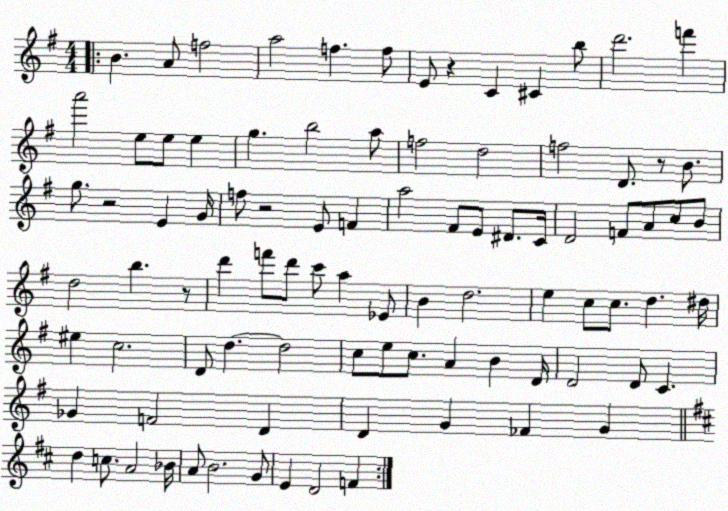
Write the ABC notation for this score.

X:1
T:
M:4/4
L:1/8
K:G
|: B3 A =f4 | a4 =f3 =f | E z2 C2 ^C2 b | d'6 =f'2 |
a'4 e e e2 | g3 b4 a | =f4 d4 | =f4 D3/2 z B3/2 |
g3/2 z4 E2 G/2 | =f z4 E =F2 | a4 F E ^D3/2 C/2 | D4 =F A c B |
d4 b3 z | d'2 =f' d' c' a2 _E | B2 d6 | e2 c c3/2 d3 ^d/2 |
^e2 c6 | D d3- d4 | c e c3/2 A2 B2 D/2 | D4 D C3 |
_G2 =F4 D2 | D2 G2 _F2 G2 ||
K:Bm
d2 =c3/2 A4 _B/2 | A B6 G | E2 D4 =F2 :|